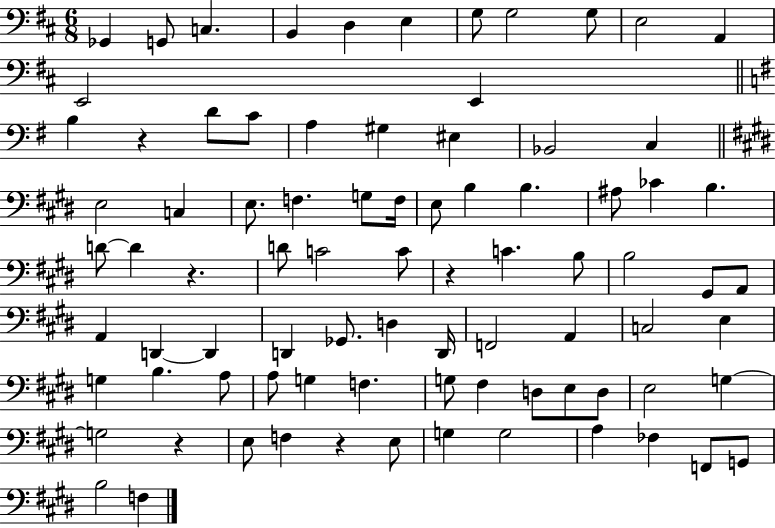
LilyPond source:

{
  \clef bass
  \numericTimeSignature
  \time 6/8
  \key d \major
  ges,4 g,8 c4. | b,4 d4 e4 | g8 g2 g8 | e2 a,4 | \break e,2 e,4 | \bar "||" \break \key e \minor b4 r4 d'8 c'8 | a4 gis4 eis4 | bes,2 c4 | \bar "||" \break \key e \major e2 c4 | e8. f4. g8 f16 | e8 b4 b4. | ais8 ces'4 b4. | \break d'8~ d'4 r4. | d'8 c'2 c'8 | r4 c'4. b8 | b2 gis,8 a,8 | \break a,4 d,4~ d,4 | d,4 ges,8. d4 d,16 | f,2 a,4 | c2 e4 | \break g4 b4. a8 | a8 g4 f4. | g8 fis4 d8 e8 d8 | e2 g4~ | \break g2 r4 | e8 f4 r4 e8 | g4 g2 | a4 fes4 f,8 g,8 | \break b2 f4 | \bar "|."
}